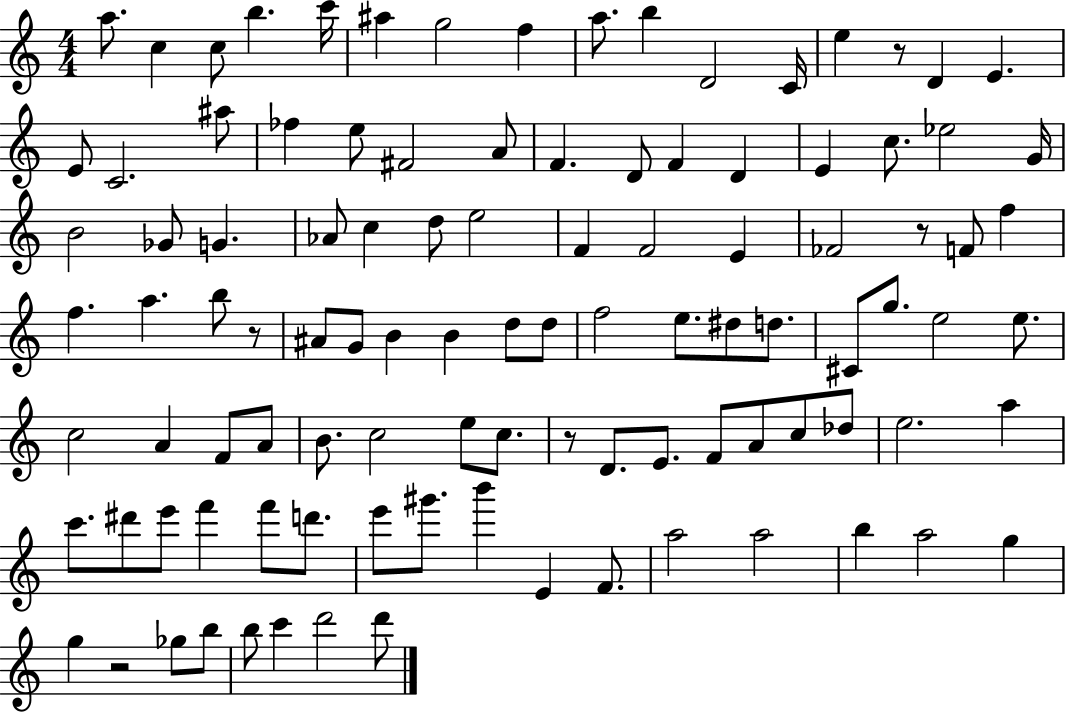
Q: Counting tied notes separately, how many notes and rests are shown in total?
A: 104